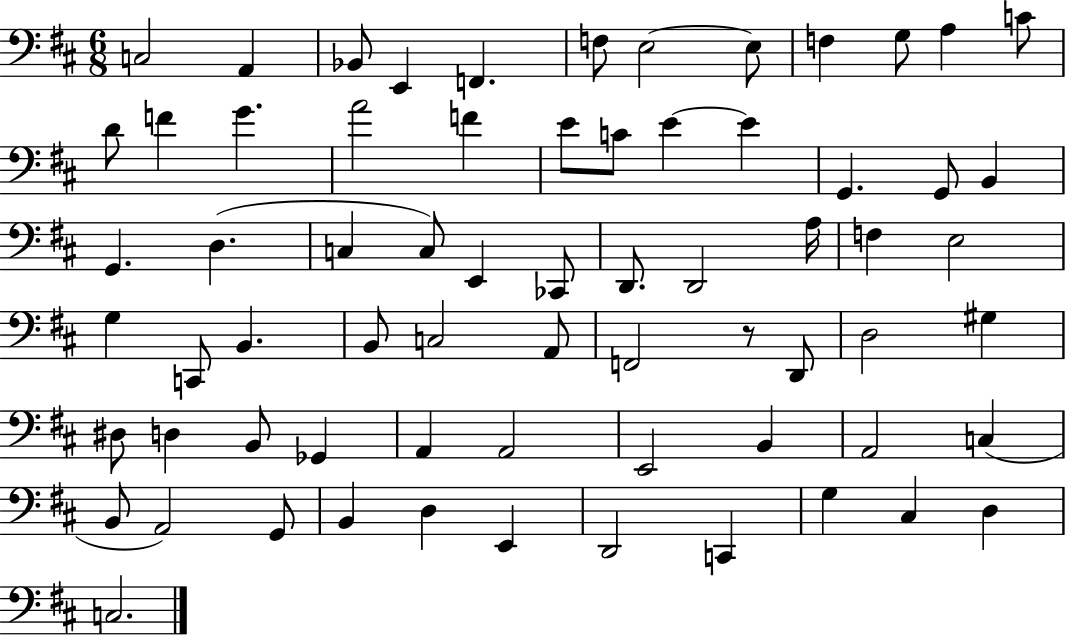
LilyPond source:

{
  \clef bass
  \numericTimeSignature
  \time 6/8
  \key d \major
  c2 a,4 | bes,8 e,4 f,4. | f8 e2~ e8 | f4 g8 a4 c'8 | \break d'8 f'4 g'4. | a'2 f'4 | e'8 c'8 e'4~ e'4 | g,4. g,8 b,4 | \break g,4. d4.( | c4 c8) e,4 ces,8 | d,8. d,2 a16 | f4 e2 | \break g4 c,8 b,4. | b,8 c2 a,8 | f,2 r8 d,8 | d2 gis4 | \break dis8 d4 b,8 ges,4 | a,4 a,2 | e,2 b,4 | a,2 c4( | \break b,8 a,2) g,8 | b,4 d4 e,4 | d,2 c,4 | g4 cis4 d4 | \break c2. | \bar "|."
}